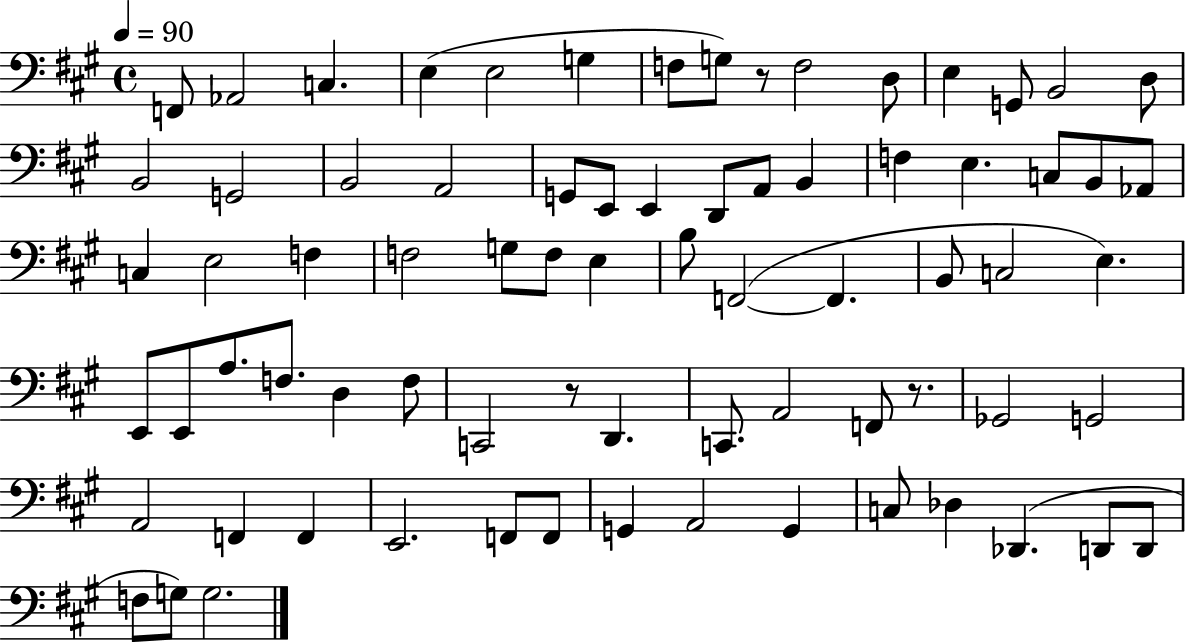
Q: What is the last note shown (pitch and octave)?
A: G3